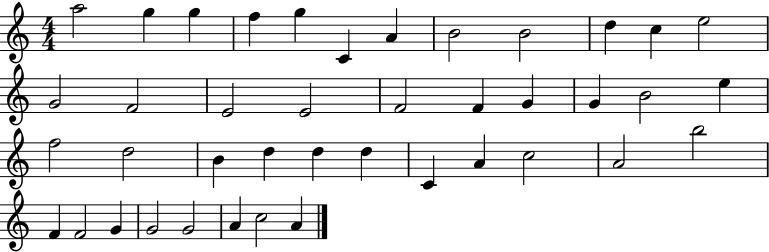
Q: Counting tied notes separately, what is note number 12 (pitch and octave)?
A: E5